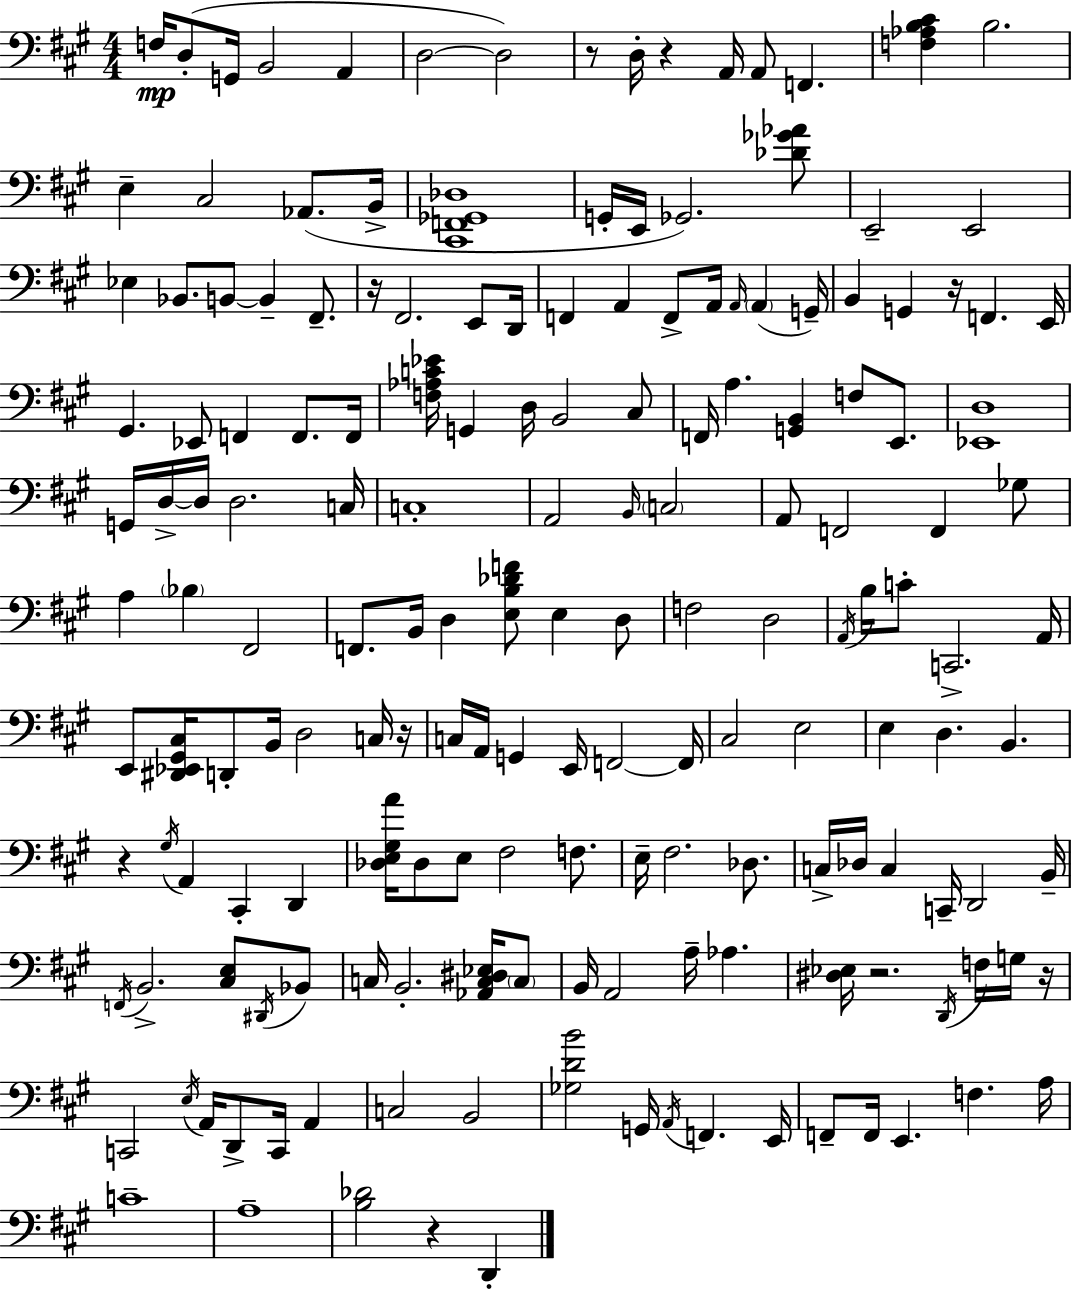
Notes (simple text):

F3/s D3/e G2/s B2/h A2/q D3/h D3/h R/e D3/s R/q A2/s A2/e F2/q. [F3,Ab3,B3,C#4]/q B3/h. E3/q C#3/h Ab2/e. B2/s [C#2,F2,Gb2,Db3]/w G2/s E2/s Gb2/h. [Db4,Gb4,Ab4]/e E2/h E2/h Eb3/q Bb2/e. B2/e B2/q F#2/e. R/s F#2/h. E2/e D2/s F2/q A2/q F2/e A2/s {A2/s} A2/q G2/s B2/q G2/q R/s F2/q. E2/s G#2/q. Eb2/e F2/q F2/e. F2/s [F3,Ab3,C4,Eb4]/s G2/q D3/s B2/h C#3/e F2/s A3/q. [G2,B2]/q F3/e E2/e. [Eb2,D3]/w G2/s D3/s D3/s D3/h. C3/s C3/w A2/h {B2/s} C3/h A2/e F2/h F2/q Gb3/e A3/q Bb3/q F#2/h F2/e. B2/s D3/q [E3,B3,Db4,F4]/e E3/q D3/e F3/h D3/h {A2/s} B3/s C4/e C2/h. A2/s E2/e [D#2,Eb2,G#2,C#3]/s D2/e B2/s D3/h C3/s R/s C3/s A2/s G2/q E2/s F2/h F2/s C#3/h E3/h E3/q D3/q. B2/q. R/q {G#3/s} A2/q C#2/q D2/q [Db3,E3,G#3,A4]/s Db3/e E3/e F#3/h F3/e. E3/s F#3/h. Db3/e. C3/s Db3/s C3/q C2/s D2/h B2/s {F2/s} B2/h. [C#3,E3]/e {D#2/s} Bb2/e C3/s B2/h. [Ab2,C3,D#3,Eb3]/s C3/e B2/s A2/h A3/s Ab3/q. [D#3,Eb3]/s R/h. {D2/s} F3/s G3/s R/s C2/h {E3/s} A2/s D2/e C2/s A2/q C3/h B2/h [Gb3,D4,B4]/h G2/s {A2/s} F2/q. E2/s F2/e F2/s E2/q. F3/q. A3/s C4/w A3/w [B3,Db4]/h R/q D2/q